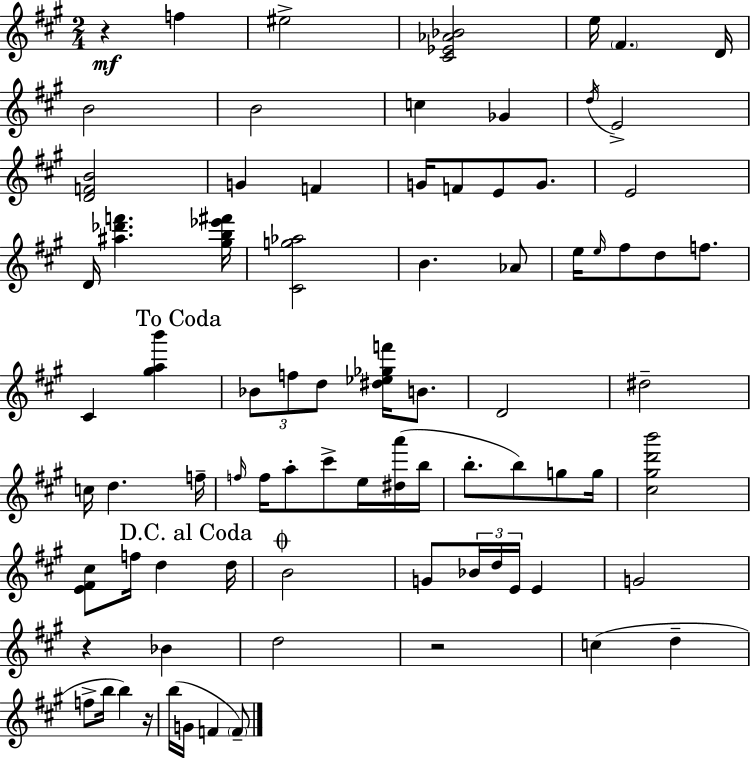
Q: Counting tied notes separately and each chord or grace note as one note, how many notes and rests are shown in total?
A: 81